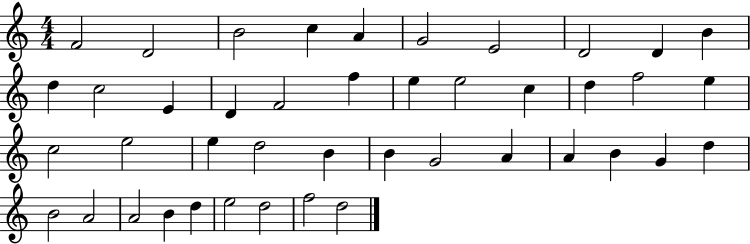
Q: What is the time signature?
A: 4/4